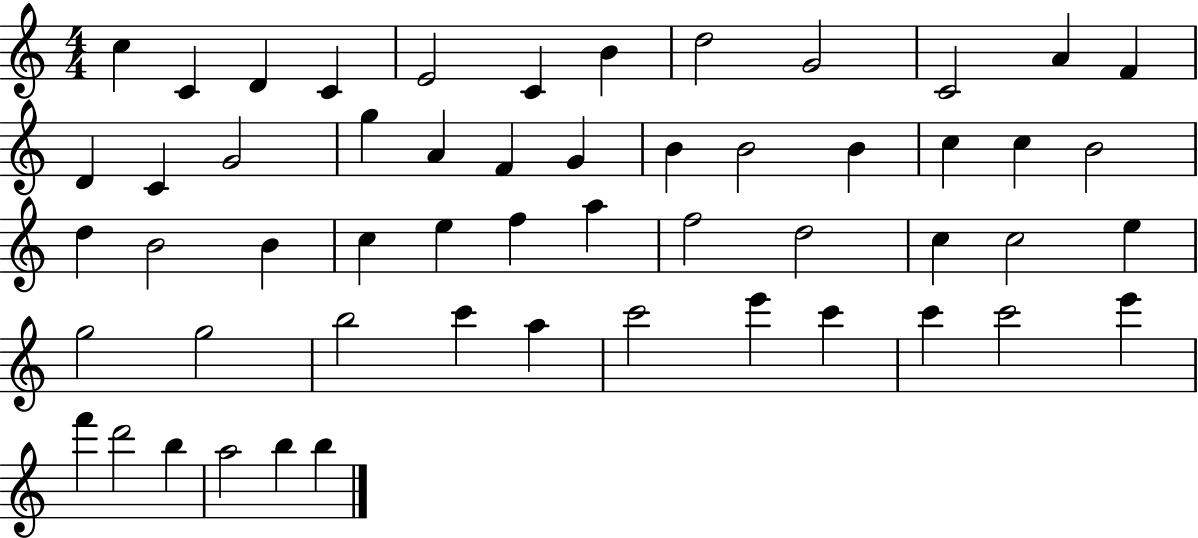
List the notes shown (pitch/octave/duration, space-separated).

C5/q C4/q D4/q C4/q E4/h C4/q B4/q D5/h G4/h C4/h A4/q F4/q D4/q C4/q G4/h G5/q A4/q F4/q G4/q B4/q B4/h B4/q C5/q C5/q B4/h D5/q B4/h B4/q C5/q E5/q F5/q A5/q F5/h D5/h C5/q C5/h E5/q G5/h G5/h B5/h C6/q A5/q C6/h E6/q C6/q C6/q C6/h E6/q F6/q D6/h B5/q A5/h B5/q B5/q